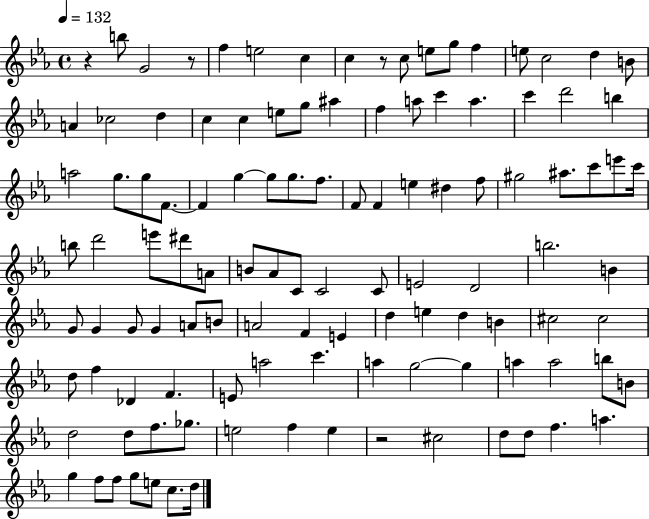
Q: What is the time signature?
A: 4/4